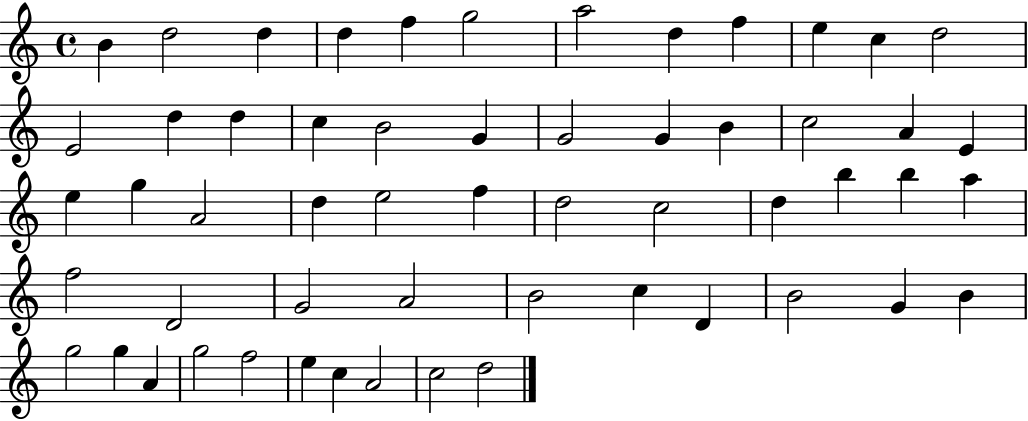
B4/q D5/h D5/q D5/q F5/q G5/h A5/h D5/q F5/q E5/q C5/q D5/h E4/h D5/q D5/q C5/q B4/h G4/q G4/h G4/q B4/q C5/h A4/q E4/q E5/q G5/q A4/h D5/q E5/h F5/q D5/h C5/h D5/q B5/q B5/q A5/q F5/h D4/h G4/h A4/h B4/h C5/q D4/q B4/h G4/q B4/q G5/h G5/q A4/q G5/h F5/h E5/q C5/q A4/h C5/h D5/h